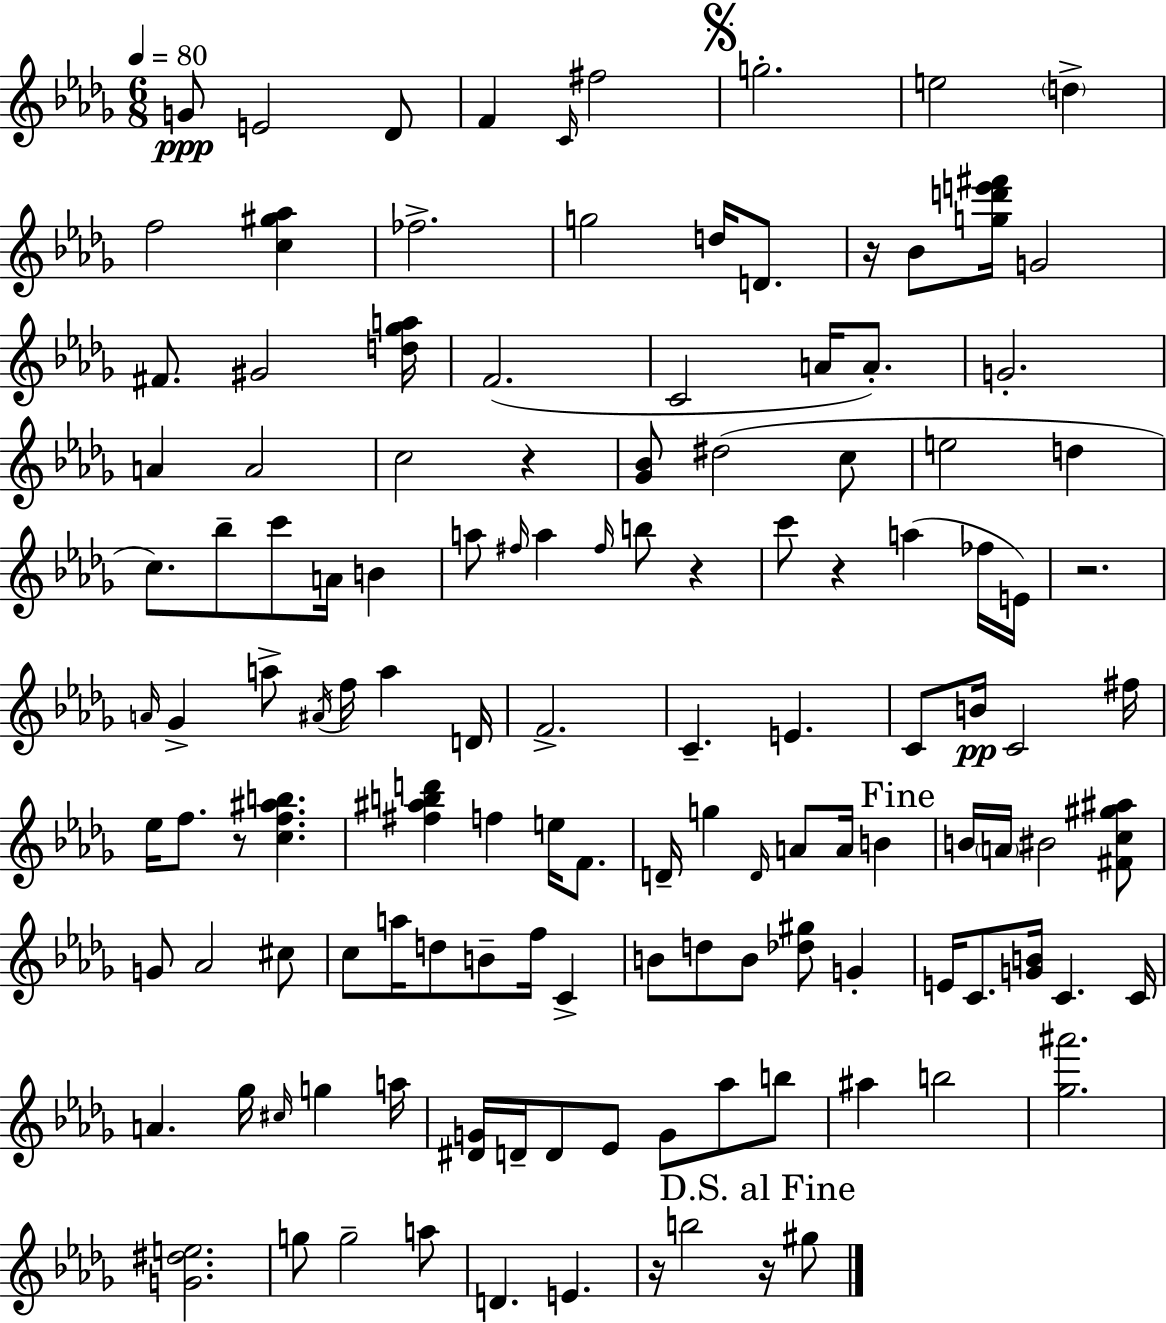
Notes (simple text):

G4/e E4/h Db4/e F4/q {C4/s} F#5/h G5/h. E5/h D5/q F5/h [C5,G#5,Ab5]/q Fb5/h. G5/h D5/s D4/e. R/s Bb4/e [G5,D6,E6,F#6]/s G4/h F#4/e. G#4/h [D5,Gb5,A5]/s F4/h. C4/h A4/s A4/e. G4/h. A4/q A4/h C5/h R/q [Gb4,Bb4]/e D#5/h C5/e E5/h D5/q C5/e. Bb5/e C6/e A4/s B4/q A5/e {F#5/s} A5/q {F#5/s} B5/e R/q C6/e R/q A5/q Fb5/s E4/s R/h. {A4/s} Gb4/q A5/e {A#4/s} F5/s A5/q D4/s F4/h. C4/q. E4/q. C4/e B4/s C4/h F#5/s Eb5/s F5/e. R/e [C5,F5,A#5,B5]/q. [F#5,A#5,B5,D6]/q F5/q E5/s F4/e. D4/s G5/q {D4/s} A4/e A4/s B4/q B4/s A4/s B#4/h [F#4,C5,G#5,A#5]/e G4/e Ab4/h C#5/e C5/e A5/s D5/e B4/e F5/s C4/q B4/e D5/e B4/e [Db5,G#5]/e G4/q E4/s C4/e. [G4,B4]/s C4/q. C4/s A4/q. Gb5/s {C#5/s} G5/q A5/s [D#4,G4]/s D4/s D4/e Eb4/e G4/e Ab5/e B5/e A#5/q B5/h [Gb5,A#6]/h. [G4,D#5,E5]/h. G5/e G5/h A5/e D4/q. E4/q. R/s B5/h R/s G#5/e